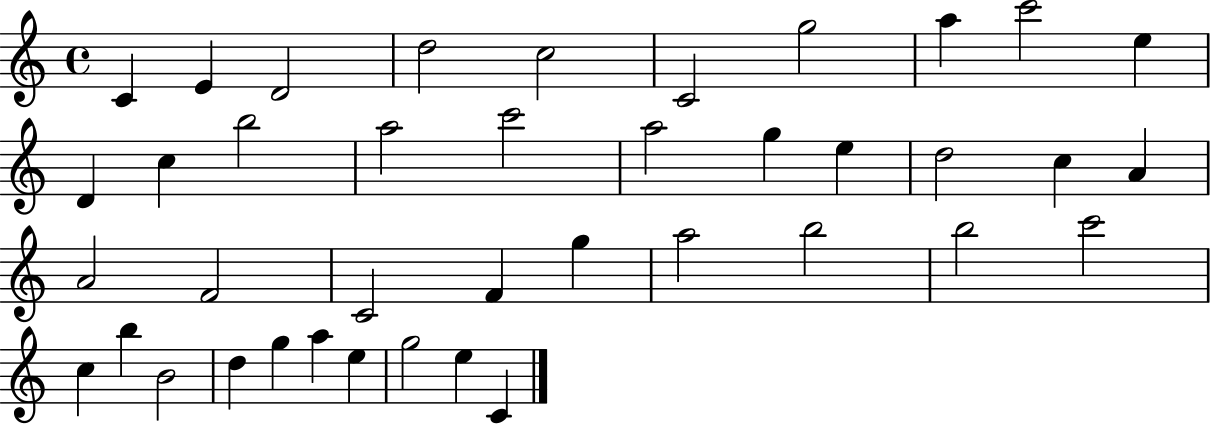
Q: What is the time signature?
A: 4/4